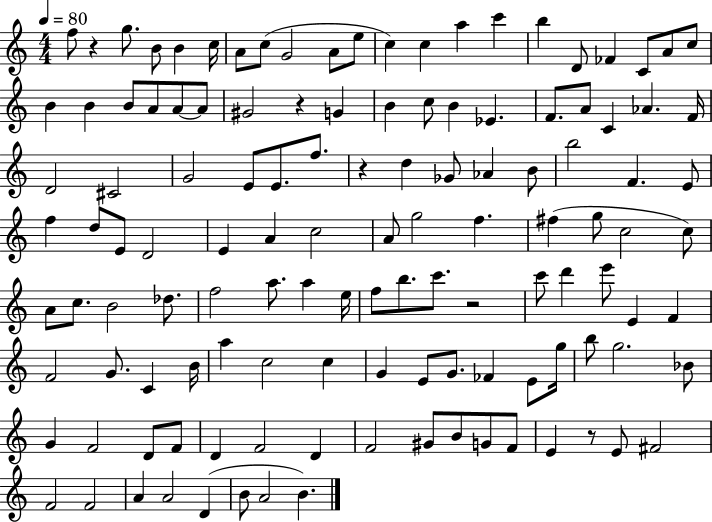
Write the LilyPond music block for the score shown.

{
  \clef treble
  \numericTimeSignature
  \time 4/4
  \key c \major
  \tempo 4 = 80
  f''8 r4 g''8. b'8 b'4 c''16 | a'8 c''8( g'2 a'8 e''8 | c''4) c''4 a''4 c'''4 | b''4 d'8 fes'4 c'8 a'8 c''8 | \break b'4 b'4 b'8 a'8 a'8~ a'8 | gis'2 r4 g'4 | b'4 c''8 b'4 ees'4. | f'8. a'8 c'4 aes'4. f'16 | \break d'2 cis'2 | g'2 e'8 e'8. f''8. | r4 d''4 ges'8 aes'4 b'8 | b''2 f'4. e'8 | \break f''4 d''8 e'8 d'2 | e'4 a'4 c''2 | a'8 g''2 f''4. | fis''4( g''8 c''2 c''8) | \break a'8 c''8. b'2 des''8. | f''2 a''8. a''4 e''16 | f''8 b''8. c'''8. r2 | c'''8 d'''4 e'''8 e'4 f'4 | \break f'2 g'8. c'4 b'16 | a''4 c''2 c''4 | g'4 e'8 g'8. fes'4 e'8 g''16 | b''8 g''2. bes'8 | \break g'4 f'2 d'8 f'8 | d'4 f'2 d'4 | f'2 gis'8 b'8 g'8 f'8 | e'4 r8 e'8 fis'2 | \break f'2 f'2 | a'4 a'2 d'4( | b'8 a'2 b'4.) | \bar "|."
}